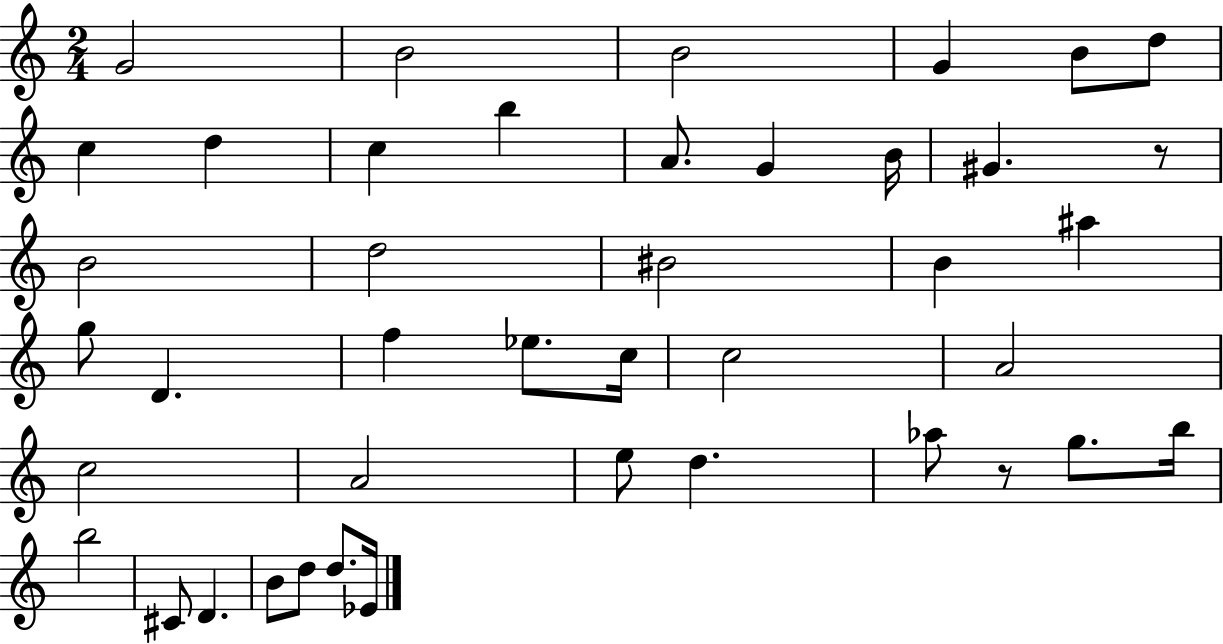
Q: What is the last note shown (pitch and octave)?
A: Eb4